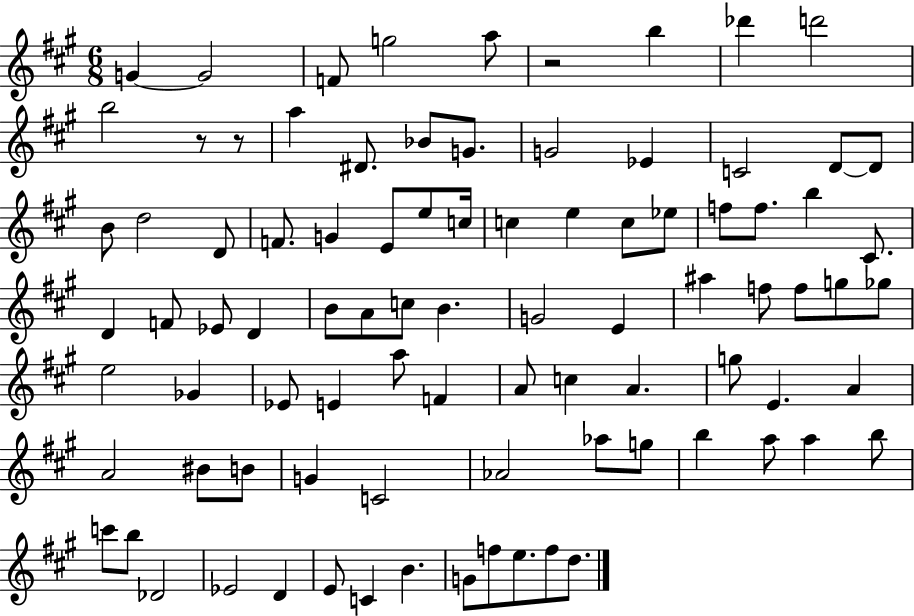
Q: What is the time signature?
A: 6/8